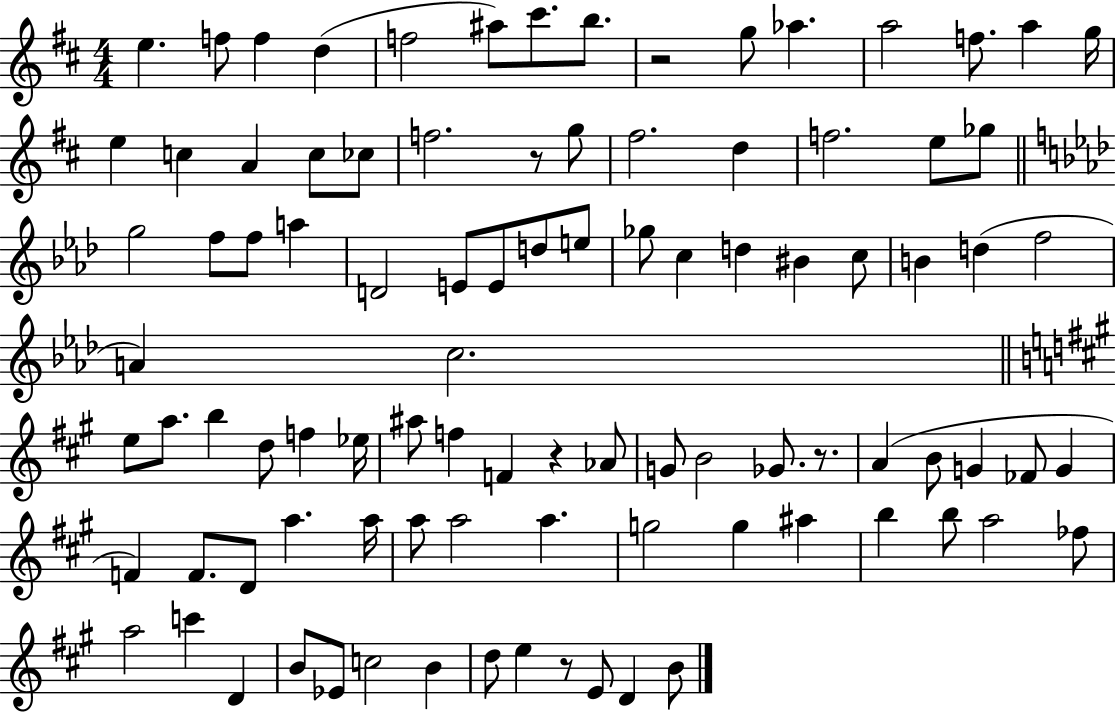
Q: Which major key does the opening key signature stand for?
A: D major